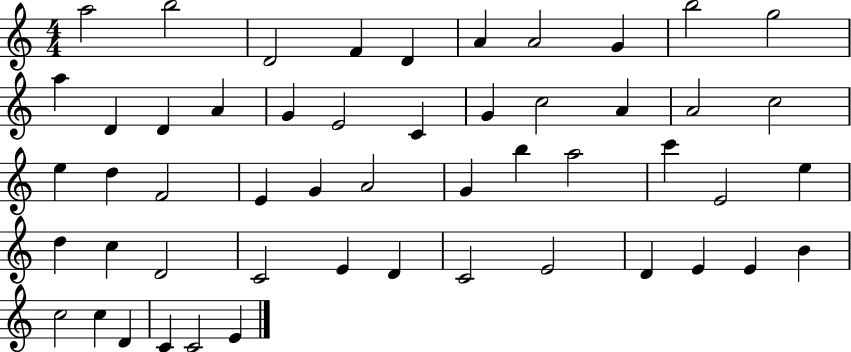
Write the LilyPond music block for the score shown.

{
  \clef treble
  \numericTimeSignature
  \time 4/4
  \key c \major
  a''2 b''2 | d'2 f'4 d'4 | a'4 a'2 g'4 | b''2 g''2 | \break a''4 d'4 d'4 a'4 | g'4 e'2 c'4 | g'4 c''2 a'4 | a'2 c''2 | \break e''4 d''4 f'2 | e'4 g'4 a'2 | g'4 b''4 a''2 | c'''4 e'2 e''4 | \break d''4 c''4 d'2 | c'2 e'4 d'4 | c'2 e'2 | d'4 e'4 e'4 b'4 | \break c''2 c''4 d'4 | c'4 c'2 e'4 | \bar "|."
}